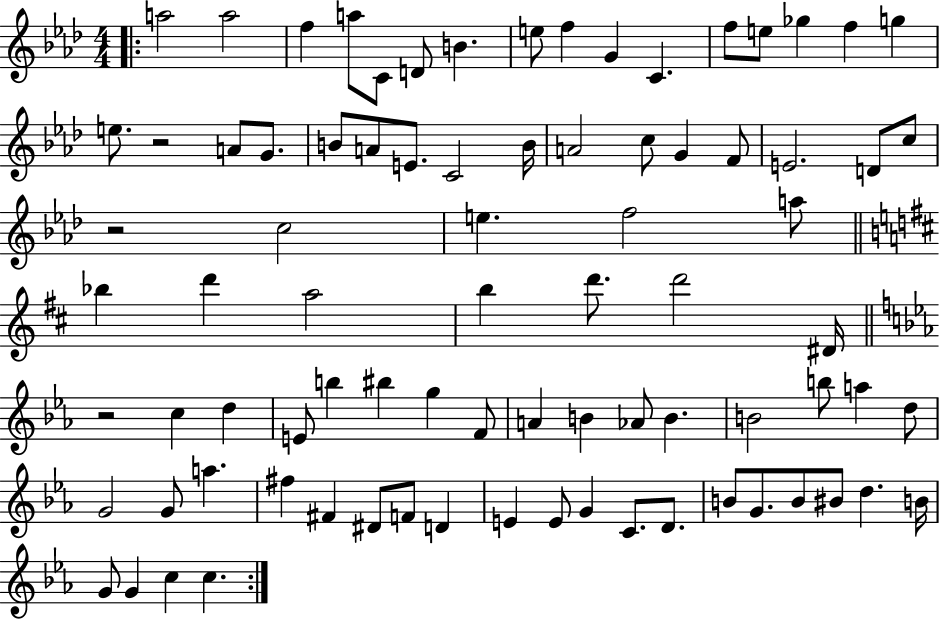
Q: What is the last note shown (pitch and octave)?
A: C5